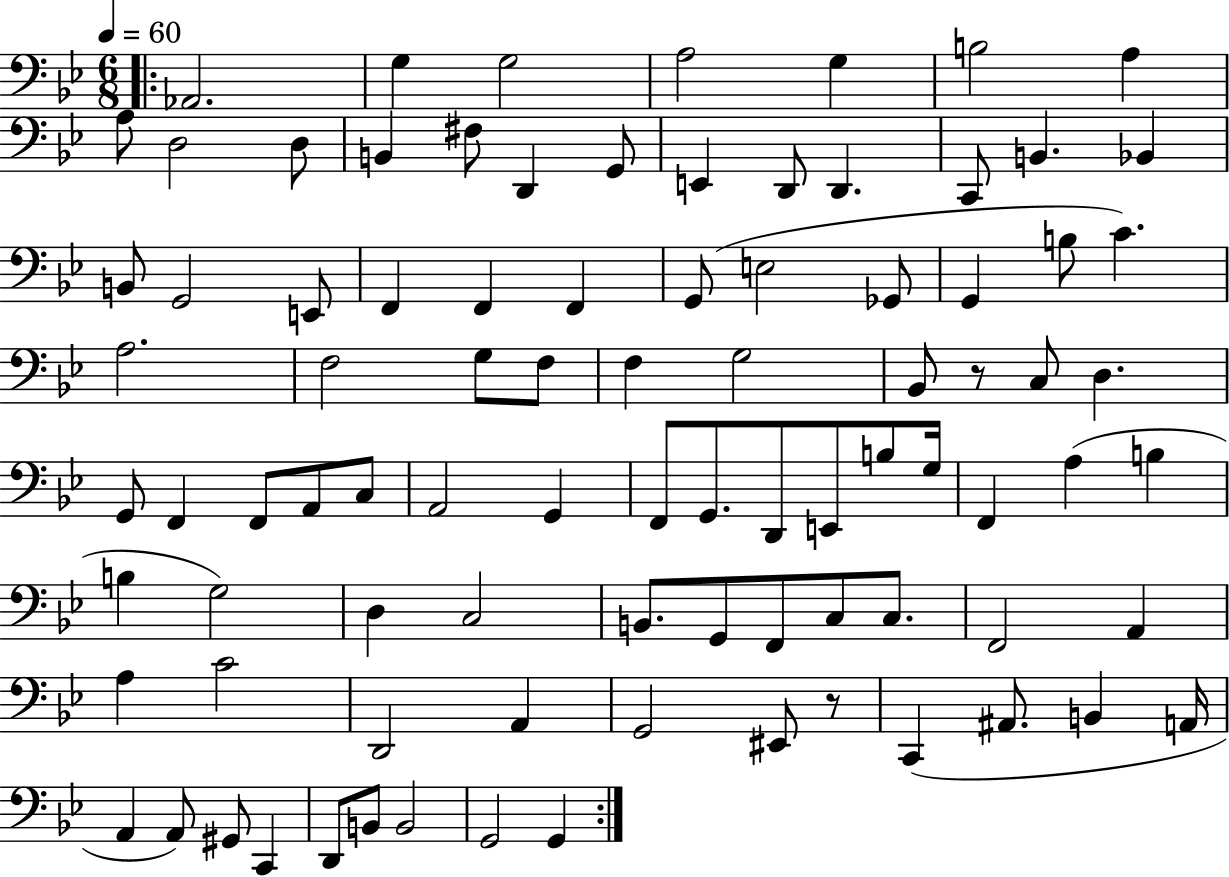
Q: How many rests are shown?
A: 2